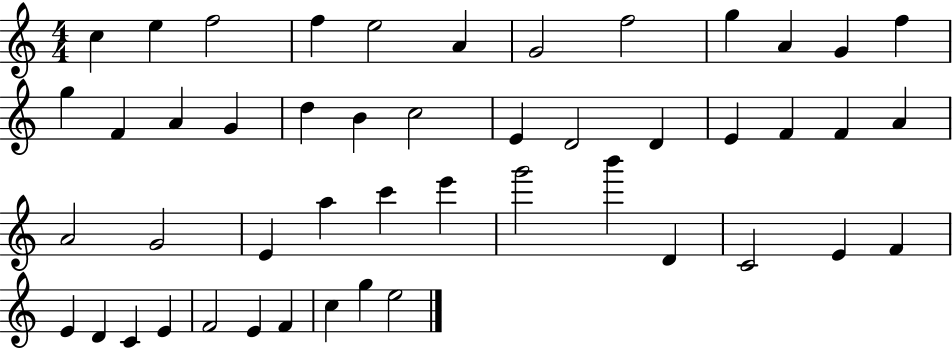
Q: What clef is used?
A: treble